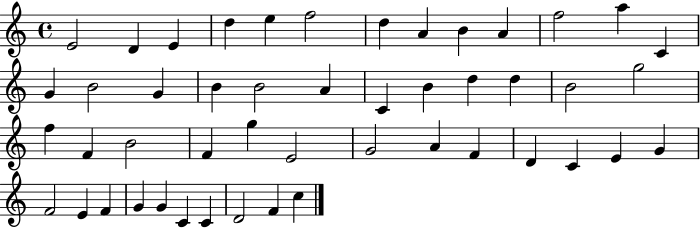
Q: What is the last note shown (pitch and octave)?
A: C5